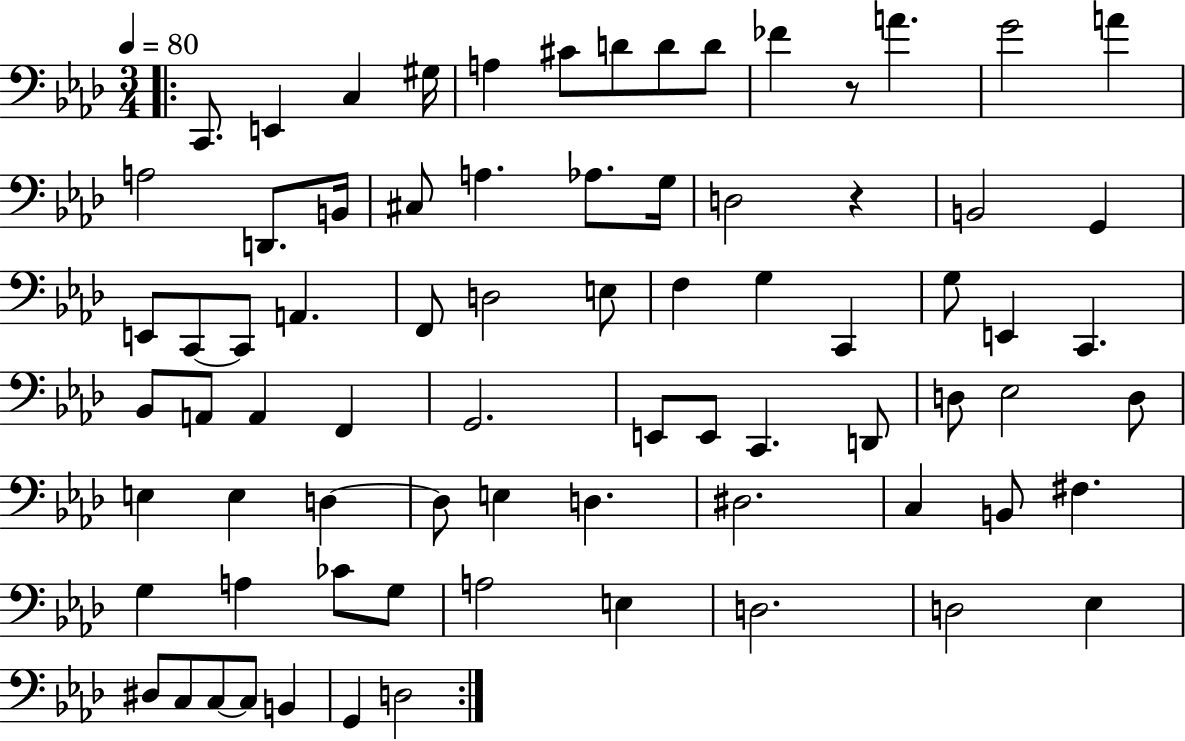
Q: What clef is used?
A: bass